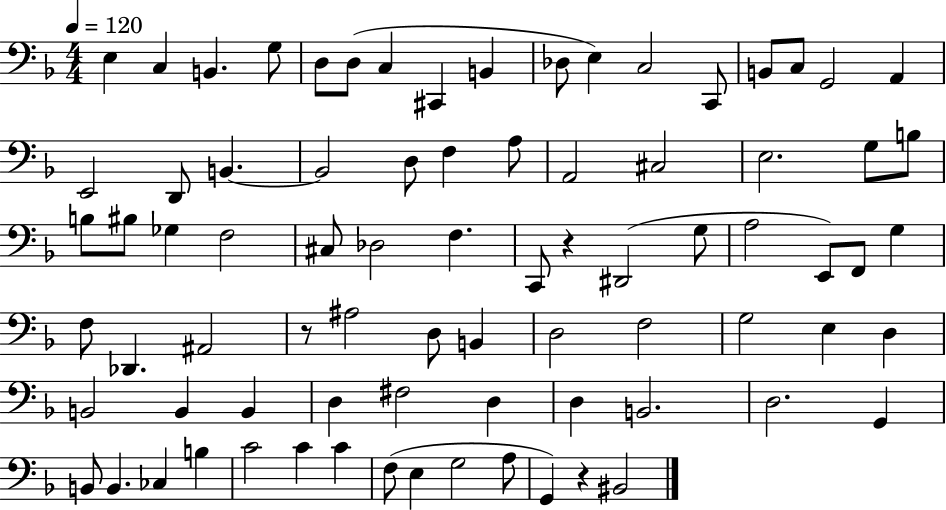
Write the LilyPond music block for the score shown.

{
  \clef bass
  \numericTimeSignature
  \time 4/4
  \key f \major
  \tempo 4 = 120
  e4 c4 b,4. g8 | d8 d8( c4 cis,4 b,4 | des8 e4) c2 c,8 | b,8 c8 g,2 a,4 | \break e,2 d,8 b,4.~ | b,2 d8 f4 a8 | a,2 cis2 | e2. g8 b8 | \break b8 bis8 ges4 f2 | cis8 des2 f4. | c,8 r4 dis,2( g8 | a2 e,8) f,8 g4 | \break f8 des,4. ais,2 | r8 ais2 d8 b,4 | d2 f2 | g2 e4 d4 | \break b,2 b,4 b,4 | d4 fis2 d4 | d4 b,2. | d2. g,4 | \break b,8 b,4. ces4 b4 | c'2 c'4 c'4 | f8( e4 g2 a8 | g,4) r4 bis,2 | \break \bar "|."
}